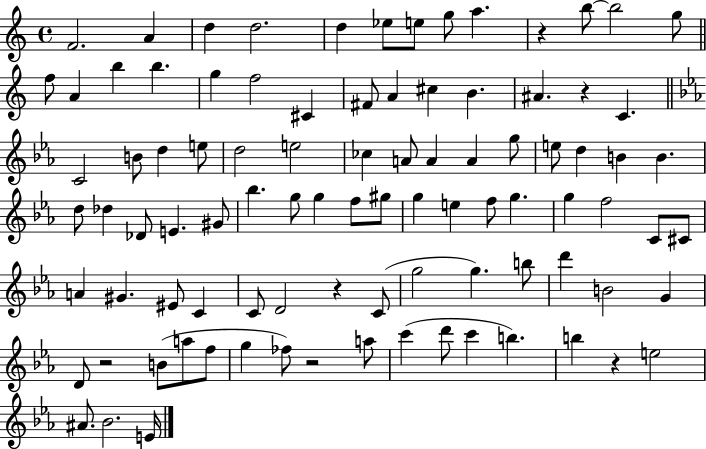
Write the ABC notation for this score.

X:1
T:
M:C
L:1/8
K:C
F6 A2 | d2 d6 | d2 _e =e g a3 | z2 b- b4 g ||
K:C
f A2 b2 b3 | g2 f4 ^C2 | ^F A2 ^c2 B3 | ^A3 z2 C3 ||
K:Eb
C4 =B d2 =e | d4 =e4 | _c2 =A =A2 =A2 g | =e d2 =B2 =B3 |
d _d2 _D =E3 ^G | b3 g g2 f ^g | g2 =e2 f g3 | g2 f4 C ^C |
=A2 ^G3 ^E C2 | C D4 z2 (C | g4 g3) =b | d'2 =B4 G2 |
D z4 (=B =a f | g2 _f) z4 =a | (c'2 d' c'2 =b3) | =b2 z2 =e4 |
^A3/2 B6 =E/2 |]